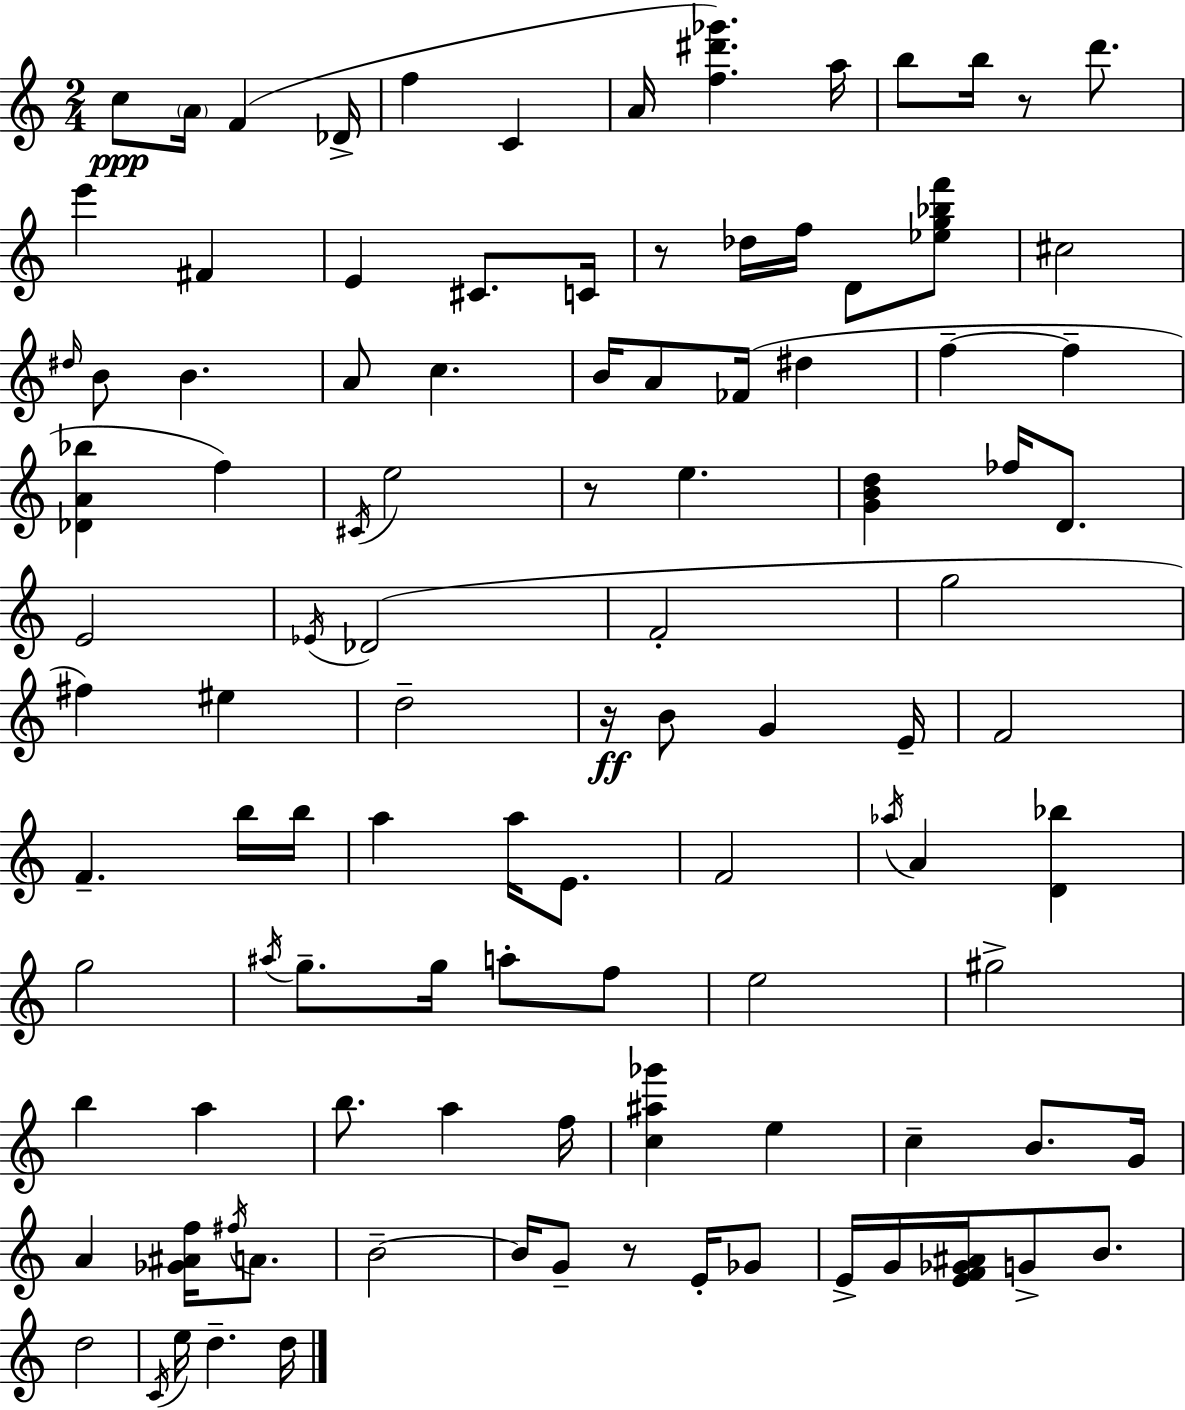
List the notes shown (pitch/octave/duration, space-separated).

C5/e A4/s F4/q Db4/s F5/q C4/q A4/s [F5,D#6,Gb6]/q. A5/s B5/e B5/s R/e D6/e. E6/q F#4/q E4/q C#4/e. C4/s R/e Db5/s F5/s D4/e [Eb5,G5,Bb5,F6]/e C#5/h {D#5/s} B4/e B4/q. A4/e C5/q. B4/s A4/e Fb4/s D#5/q F5/q F5/q [Db4,A4,Bb5]/q F5/q {C#4/s} E5/h R/e E5/q. [G4,B4,D5]/q Fb5/s D4/e. E4/h {Eb4/s} Db4/h F4/h G5/h F#5/q E#5/q D5/h R/s B4/e G4/q E4/s F4/h F4/q. B5/s B5/s A5/q A5/s E4/e. F4/h {Ab5/s} A4/q [D4,Bb5]/q G5/h {A#5/s} G5/e. G5/s A5/e F5/e E5/h G#5/h B5/q A5/q B5/e. A5/q F5/s [C5,A#5,Gb6]/q E5/q C5/q B4/e. G4/s A4/q [Gb4,A#4,F5]/s {F#5/s} A4/e. B4/h B4/s G4/e R/e E4/s Gb4/e E4/s G4/s [E4,F4,Gb4,A#4]/s G4/e B4/e. D5/h {C4/s} E5/s D5/q. D5/s